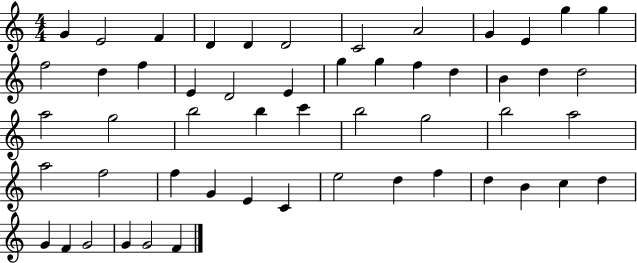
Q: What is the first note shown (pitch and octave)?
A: G4